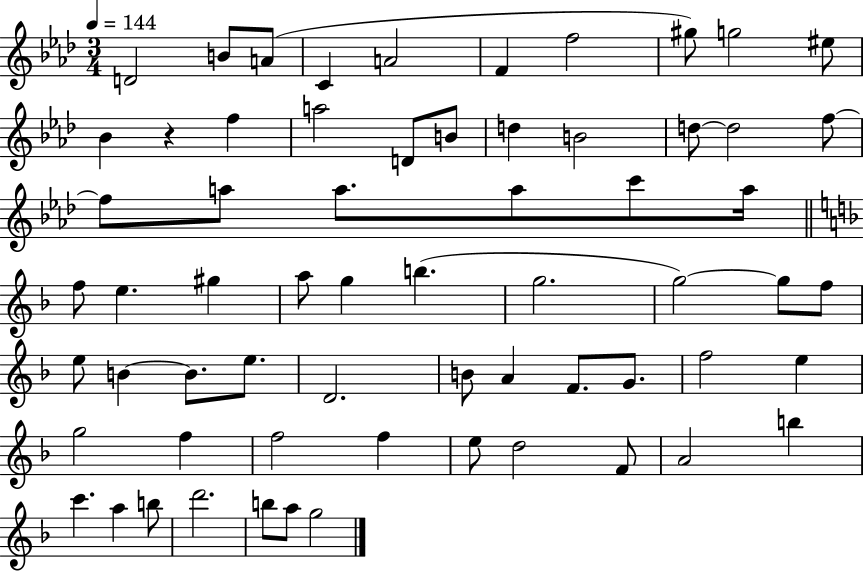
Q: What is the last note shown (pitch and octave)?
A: G5